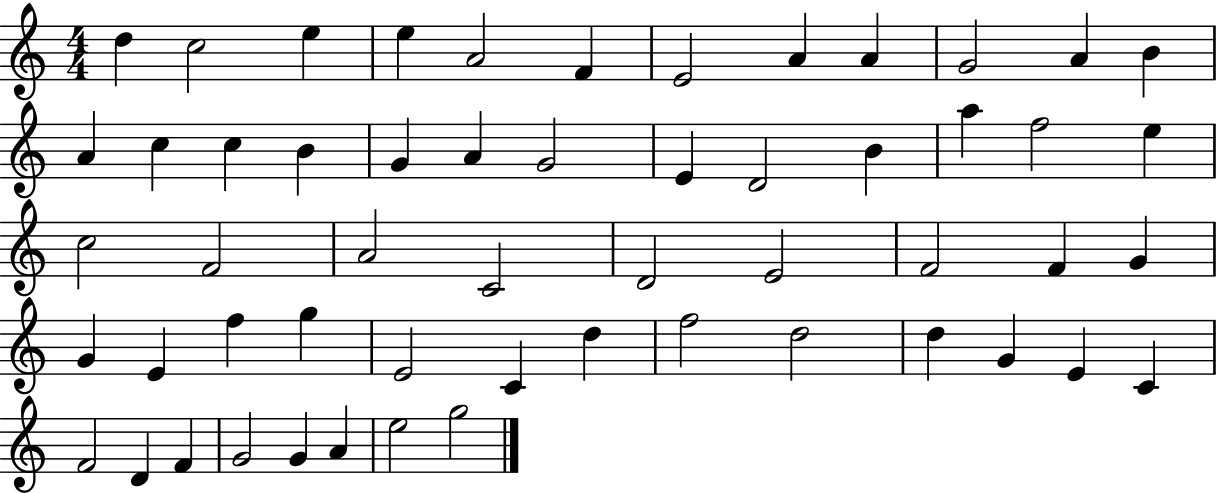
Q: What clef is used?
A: treble